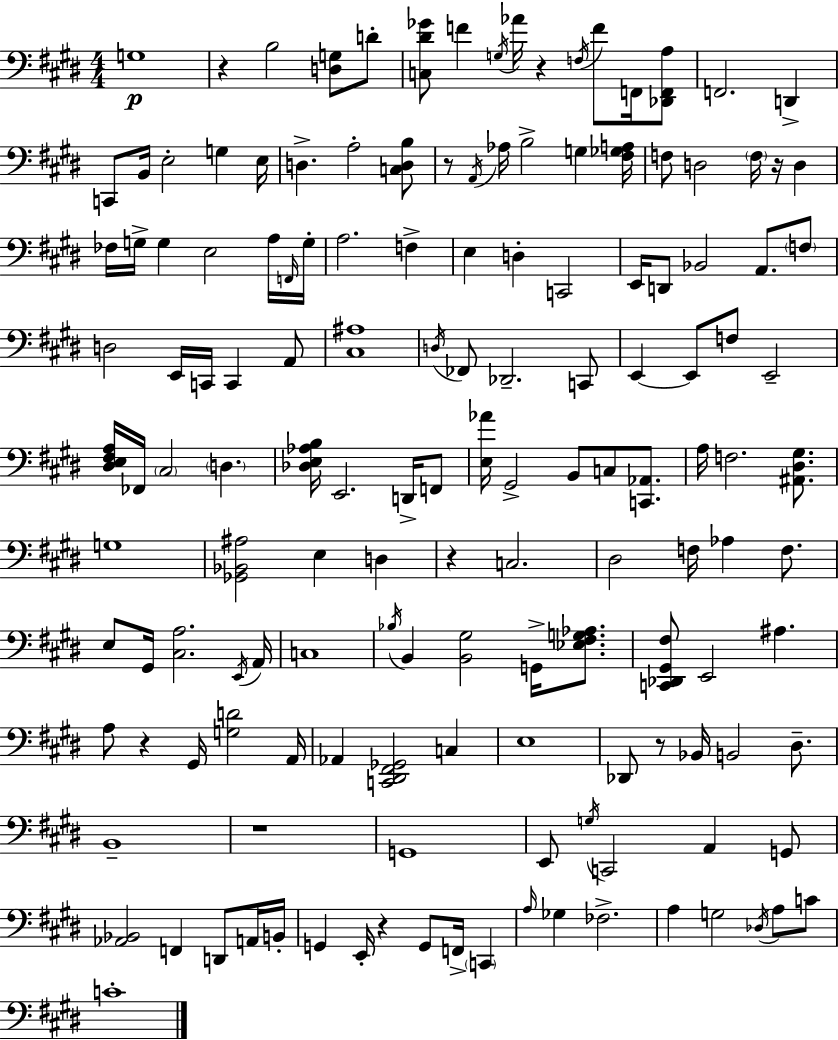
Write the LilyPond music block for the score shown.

{
  \clef bass
  \numericTimeSignature
  \time 4/4
  \key e \major
  g1\p | r4 b2 <d g>8 d'8-. | <c dis' ges'>8 f'4 \acciaccatura { g16 } aes'16 r4 \acciaccatura { f16 } f'8 f,16 <des, f, a>8 | f,2. d,4-> | \break c,8 b,16 e2-. g4 e16 | d4.-> a2-. <c d b>8 | r8 \acciaccatura { a,16 } aes16 b2-> g4 <fis ges a>16 | f8 d2 \parenthesize f16 r16 d4 | \break fes16 g16-> g4 e2 a16 \grace { f,16 } g16-. | a2. f4-> | e4 d4-. c,2 | e,16 d,8 bes,2 a,8. \parenthesize f8 | \break d2 e,16 c,16 c,4 a,8 | <cis ais>1 | \acciaccatura { d16 } fes,8 des,2.-- c,8 | e,4~ e,8 f8 e,2-- | \break <dis e fis a>16 fes,16 \parenthesize cis2 \parenthesize d4. | <des e aes b>16 e,2. d,16-> f,8 | <e aes'>16 gis,2-> b,8 c8 <c, aes,>8. | a16 f2. <ais, dis gis>8. | \break g1 | <ges, bes, ais>2 e4 d4 | r4 c2. | dis2 f16 aes4 f8. | \break e8 gis,16 <cis a>2. \acciaccatura { e,16 } a,16 | c1 | \acciaccatura { bes16 } b,4 <b, gis>2 g,16-> <ees fis g aes>8. | <c, des, gis, fis>8 e,2 ais4. | \break a8 r4 gis,16 <g d'>2 a,16 | aes,4 <c, dis, fis, ges,>2 c4 | e1 | des,8 r8 bes,16 b,2 dis8.-- | \break b,1-- | r1 | g,1 | e,8 \acciaccatura { g16 } c,2 a,4 g,8 | \break <aes, bes,>2 f,4 d,8 a,16 b,16-. | g,4 e,16-. r4 g,8 f,16-> \parenthesize c,4 | \grace { a16 } ges4 fes2.-> | a4 g2 \acciaccatura { des16 } a8 c'8 | \break c'1-. | \bar "|."
}